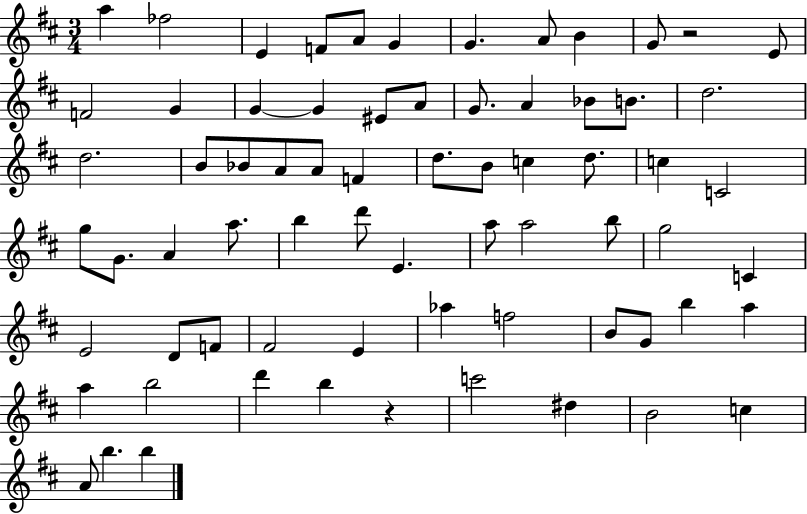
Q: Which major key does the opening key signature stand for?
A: D major